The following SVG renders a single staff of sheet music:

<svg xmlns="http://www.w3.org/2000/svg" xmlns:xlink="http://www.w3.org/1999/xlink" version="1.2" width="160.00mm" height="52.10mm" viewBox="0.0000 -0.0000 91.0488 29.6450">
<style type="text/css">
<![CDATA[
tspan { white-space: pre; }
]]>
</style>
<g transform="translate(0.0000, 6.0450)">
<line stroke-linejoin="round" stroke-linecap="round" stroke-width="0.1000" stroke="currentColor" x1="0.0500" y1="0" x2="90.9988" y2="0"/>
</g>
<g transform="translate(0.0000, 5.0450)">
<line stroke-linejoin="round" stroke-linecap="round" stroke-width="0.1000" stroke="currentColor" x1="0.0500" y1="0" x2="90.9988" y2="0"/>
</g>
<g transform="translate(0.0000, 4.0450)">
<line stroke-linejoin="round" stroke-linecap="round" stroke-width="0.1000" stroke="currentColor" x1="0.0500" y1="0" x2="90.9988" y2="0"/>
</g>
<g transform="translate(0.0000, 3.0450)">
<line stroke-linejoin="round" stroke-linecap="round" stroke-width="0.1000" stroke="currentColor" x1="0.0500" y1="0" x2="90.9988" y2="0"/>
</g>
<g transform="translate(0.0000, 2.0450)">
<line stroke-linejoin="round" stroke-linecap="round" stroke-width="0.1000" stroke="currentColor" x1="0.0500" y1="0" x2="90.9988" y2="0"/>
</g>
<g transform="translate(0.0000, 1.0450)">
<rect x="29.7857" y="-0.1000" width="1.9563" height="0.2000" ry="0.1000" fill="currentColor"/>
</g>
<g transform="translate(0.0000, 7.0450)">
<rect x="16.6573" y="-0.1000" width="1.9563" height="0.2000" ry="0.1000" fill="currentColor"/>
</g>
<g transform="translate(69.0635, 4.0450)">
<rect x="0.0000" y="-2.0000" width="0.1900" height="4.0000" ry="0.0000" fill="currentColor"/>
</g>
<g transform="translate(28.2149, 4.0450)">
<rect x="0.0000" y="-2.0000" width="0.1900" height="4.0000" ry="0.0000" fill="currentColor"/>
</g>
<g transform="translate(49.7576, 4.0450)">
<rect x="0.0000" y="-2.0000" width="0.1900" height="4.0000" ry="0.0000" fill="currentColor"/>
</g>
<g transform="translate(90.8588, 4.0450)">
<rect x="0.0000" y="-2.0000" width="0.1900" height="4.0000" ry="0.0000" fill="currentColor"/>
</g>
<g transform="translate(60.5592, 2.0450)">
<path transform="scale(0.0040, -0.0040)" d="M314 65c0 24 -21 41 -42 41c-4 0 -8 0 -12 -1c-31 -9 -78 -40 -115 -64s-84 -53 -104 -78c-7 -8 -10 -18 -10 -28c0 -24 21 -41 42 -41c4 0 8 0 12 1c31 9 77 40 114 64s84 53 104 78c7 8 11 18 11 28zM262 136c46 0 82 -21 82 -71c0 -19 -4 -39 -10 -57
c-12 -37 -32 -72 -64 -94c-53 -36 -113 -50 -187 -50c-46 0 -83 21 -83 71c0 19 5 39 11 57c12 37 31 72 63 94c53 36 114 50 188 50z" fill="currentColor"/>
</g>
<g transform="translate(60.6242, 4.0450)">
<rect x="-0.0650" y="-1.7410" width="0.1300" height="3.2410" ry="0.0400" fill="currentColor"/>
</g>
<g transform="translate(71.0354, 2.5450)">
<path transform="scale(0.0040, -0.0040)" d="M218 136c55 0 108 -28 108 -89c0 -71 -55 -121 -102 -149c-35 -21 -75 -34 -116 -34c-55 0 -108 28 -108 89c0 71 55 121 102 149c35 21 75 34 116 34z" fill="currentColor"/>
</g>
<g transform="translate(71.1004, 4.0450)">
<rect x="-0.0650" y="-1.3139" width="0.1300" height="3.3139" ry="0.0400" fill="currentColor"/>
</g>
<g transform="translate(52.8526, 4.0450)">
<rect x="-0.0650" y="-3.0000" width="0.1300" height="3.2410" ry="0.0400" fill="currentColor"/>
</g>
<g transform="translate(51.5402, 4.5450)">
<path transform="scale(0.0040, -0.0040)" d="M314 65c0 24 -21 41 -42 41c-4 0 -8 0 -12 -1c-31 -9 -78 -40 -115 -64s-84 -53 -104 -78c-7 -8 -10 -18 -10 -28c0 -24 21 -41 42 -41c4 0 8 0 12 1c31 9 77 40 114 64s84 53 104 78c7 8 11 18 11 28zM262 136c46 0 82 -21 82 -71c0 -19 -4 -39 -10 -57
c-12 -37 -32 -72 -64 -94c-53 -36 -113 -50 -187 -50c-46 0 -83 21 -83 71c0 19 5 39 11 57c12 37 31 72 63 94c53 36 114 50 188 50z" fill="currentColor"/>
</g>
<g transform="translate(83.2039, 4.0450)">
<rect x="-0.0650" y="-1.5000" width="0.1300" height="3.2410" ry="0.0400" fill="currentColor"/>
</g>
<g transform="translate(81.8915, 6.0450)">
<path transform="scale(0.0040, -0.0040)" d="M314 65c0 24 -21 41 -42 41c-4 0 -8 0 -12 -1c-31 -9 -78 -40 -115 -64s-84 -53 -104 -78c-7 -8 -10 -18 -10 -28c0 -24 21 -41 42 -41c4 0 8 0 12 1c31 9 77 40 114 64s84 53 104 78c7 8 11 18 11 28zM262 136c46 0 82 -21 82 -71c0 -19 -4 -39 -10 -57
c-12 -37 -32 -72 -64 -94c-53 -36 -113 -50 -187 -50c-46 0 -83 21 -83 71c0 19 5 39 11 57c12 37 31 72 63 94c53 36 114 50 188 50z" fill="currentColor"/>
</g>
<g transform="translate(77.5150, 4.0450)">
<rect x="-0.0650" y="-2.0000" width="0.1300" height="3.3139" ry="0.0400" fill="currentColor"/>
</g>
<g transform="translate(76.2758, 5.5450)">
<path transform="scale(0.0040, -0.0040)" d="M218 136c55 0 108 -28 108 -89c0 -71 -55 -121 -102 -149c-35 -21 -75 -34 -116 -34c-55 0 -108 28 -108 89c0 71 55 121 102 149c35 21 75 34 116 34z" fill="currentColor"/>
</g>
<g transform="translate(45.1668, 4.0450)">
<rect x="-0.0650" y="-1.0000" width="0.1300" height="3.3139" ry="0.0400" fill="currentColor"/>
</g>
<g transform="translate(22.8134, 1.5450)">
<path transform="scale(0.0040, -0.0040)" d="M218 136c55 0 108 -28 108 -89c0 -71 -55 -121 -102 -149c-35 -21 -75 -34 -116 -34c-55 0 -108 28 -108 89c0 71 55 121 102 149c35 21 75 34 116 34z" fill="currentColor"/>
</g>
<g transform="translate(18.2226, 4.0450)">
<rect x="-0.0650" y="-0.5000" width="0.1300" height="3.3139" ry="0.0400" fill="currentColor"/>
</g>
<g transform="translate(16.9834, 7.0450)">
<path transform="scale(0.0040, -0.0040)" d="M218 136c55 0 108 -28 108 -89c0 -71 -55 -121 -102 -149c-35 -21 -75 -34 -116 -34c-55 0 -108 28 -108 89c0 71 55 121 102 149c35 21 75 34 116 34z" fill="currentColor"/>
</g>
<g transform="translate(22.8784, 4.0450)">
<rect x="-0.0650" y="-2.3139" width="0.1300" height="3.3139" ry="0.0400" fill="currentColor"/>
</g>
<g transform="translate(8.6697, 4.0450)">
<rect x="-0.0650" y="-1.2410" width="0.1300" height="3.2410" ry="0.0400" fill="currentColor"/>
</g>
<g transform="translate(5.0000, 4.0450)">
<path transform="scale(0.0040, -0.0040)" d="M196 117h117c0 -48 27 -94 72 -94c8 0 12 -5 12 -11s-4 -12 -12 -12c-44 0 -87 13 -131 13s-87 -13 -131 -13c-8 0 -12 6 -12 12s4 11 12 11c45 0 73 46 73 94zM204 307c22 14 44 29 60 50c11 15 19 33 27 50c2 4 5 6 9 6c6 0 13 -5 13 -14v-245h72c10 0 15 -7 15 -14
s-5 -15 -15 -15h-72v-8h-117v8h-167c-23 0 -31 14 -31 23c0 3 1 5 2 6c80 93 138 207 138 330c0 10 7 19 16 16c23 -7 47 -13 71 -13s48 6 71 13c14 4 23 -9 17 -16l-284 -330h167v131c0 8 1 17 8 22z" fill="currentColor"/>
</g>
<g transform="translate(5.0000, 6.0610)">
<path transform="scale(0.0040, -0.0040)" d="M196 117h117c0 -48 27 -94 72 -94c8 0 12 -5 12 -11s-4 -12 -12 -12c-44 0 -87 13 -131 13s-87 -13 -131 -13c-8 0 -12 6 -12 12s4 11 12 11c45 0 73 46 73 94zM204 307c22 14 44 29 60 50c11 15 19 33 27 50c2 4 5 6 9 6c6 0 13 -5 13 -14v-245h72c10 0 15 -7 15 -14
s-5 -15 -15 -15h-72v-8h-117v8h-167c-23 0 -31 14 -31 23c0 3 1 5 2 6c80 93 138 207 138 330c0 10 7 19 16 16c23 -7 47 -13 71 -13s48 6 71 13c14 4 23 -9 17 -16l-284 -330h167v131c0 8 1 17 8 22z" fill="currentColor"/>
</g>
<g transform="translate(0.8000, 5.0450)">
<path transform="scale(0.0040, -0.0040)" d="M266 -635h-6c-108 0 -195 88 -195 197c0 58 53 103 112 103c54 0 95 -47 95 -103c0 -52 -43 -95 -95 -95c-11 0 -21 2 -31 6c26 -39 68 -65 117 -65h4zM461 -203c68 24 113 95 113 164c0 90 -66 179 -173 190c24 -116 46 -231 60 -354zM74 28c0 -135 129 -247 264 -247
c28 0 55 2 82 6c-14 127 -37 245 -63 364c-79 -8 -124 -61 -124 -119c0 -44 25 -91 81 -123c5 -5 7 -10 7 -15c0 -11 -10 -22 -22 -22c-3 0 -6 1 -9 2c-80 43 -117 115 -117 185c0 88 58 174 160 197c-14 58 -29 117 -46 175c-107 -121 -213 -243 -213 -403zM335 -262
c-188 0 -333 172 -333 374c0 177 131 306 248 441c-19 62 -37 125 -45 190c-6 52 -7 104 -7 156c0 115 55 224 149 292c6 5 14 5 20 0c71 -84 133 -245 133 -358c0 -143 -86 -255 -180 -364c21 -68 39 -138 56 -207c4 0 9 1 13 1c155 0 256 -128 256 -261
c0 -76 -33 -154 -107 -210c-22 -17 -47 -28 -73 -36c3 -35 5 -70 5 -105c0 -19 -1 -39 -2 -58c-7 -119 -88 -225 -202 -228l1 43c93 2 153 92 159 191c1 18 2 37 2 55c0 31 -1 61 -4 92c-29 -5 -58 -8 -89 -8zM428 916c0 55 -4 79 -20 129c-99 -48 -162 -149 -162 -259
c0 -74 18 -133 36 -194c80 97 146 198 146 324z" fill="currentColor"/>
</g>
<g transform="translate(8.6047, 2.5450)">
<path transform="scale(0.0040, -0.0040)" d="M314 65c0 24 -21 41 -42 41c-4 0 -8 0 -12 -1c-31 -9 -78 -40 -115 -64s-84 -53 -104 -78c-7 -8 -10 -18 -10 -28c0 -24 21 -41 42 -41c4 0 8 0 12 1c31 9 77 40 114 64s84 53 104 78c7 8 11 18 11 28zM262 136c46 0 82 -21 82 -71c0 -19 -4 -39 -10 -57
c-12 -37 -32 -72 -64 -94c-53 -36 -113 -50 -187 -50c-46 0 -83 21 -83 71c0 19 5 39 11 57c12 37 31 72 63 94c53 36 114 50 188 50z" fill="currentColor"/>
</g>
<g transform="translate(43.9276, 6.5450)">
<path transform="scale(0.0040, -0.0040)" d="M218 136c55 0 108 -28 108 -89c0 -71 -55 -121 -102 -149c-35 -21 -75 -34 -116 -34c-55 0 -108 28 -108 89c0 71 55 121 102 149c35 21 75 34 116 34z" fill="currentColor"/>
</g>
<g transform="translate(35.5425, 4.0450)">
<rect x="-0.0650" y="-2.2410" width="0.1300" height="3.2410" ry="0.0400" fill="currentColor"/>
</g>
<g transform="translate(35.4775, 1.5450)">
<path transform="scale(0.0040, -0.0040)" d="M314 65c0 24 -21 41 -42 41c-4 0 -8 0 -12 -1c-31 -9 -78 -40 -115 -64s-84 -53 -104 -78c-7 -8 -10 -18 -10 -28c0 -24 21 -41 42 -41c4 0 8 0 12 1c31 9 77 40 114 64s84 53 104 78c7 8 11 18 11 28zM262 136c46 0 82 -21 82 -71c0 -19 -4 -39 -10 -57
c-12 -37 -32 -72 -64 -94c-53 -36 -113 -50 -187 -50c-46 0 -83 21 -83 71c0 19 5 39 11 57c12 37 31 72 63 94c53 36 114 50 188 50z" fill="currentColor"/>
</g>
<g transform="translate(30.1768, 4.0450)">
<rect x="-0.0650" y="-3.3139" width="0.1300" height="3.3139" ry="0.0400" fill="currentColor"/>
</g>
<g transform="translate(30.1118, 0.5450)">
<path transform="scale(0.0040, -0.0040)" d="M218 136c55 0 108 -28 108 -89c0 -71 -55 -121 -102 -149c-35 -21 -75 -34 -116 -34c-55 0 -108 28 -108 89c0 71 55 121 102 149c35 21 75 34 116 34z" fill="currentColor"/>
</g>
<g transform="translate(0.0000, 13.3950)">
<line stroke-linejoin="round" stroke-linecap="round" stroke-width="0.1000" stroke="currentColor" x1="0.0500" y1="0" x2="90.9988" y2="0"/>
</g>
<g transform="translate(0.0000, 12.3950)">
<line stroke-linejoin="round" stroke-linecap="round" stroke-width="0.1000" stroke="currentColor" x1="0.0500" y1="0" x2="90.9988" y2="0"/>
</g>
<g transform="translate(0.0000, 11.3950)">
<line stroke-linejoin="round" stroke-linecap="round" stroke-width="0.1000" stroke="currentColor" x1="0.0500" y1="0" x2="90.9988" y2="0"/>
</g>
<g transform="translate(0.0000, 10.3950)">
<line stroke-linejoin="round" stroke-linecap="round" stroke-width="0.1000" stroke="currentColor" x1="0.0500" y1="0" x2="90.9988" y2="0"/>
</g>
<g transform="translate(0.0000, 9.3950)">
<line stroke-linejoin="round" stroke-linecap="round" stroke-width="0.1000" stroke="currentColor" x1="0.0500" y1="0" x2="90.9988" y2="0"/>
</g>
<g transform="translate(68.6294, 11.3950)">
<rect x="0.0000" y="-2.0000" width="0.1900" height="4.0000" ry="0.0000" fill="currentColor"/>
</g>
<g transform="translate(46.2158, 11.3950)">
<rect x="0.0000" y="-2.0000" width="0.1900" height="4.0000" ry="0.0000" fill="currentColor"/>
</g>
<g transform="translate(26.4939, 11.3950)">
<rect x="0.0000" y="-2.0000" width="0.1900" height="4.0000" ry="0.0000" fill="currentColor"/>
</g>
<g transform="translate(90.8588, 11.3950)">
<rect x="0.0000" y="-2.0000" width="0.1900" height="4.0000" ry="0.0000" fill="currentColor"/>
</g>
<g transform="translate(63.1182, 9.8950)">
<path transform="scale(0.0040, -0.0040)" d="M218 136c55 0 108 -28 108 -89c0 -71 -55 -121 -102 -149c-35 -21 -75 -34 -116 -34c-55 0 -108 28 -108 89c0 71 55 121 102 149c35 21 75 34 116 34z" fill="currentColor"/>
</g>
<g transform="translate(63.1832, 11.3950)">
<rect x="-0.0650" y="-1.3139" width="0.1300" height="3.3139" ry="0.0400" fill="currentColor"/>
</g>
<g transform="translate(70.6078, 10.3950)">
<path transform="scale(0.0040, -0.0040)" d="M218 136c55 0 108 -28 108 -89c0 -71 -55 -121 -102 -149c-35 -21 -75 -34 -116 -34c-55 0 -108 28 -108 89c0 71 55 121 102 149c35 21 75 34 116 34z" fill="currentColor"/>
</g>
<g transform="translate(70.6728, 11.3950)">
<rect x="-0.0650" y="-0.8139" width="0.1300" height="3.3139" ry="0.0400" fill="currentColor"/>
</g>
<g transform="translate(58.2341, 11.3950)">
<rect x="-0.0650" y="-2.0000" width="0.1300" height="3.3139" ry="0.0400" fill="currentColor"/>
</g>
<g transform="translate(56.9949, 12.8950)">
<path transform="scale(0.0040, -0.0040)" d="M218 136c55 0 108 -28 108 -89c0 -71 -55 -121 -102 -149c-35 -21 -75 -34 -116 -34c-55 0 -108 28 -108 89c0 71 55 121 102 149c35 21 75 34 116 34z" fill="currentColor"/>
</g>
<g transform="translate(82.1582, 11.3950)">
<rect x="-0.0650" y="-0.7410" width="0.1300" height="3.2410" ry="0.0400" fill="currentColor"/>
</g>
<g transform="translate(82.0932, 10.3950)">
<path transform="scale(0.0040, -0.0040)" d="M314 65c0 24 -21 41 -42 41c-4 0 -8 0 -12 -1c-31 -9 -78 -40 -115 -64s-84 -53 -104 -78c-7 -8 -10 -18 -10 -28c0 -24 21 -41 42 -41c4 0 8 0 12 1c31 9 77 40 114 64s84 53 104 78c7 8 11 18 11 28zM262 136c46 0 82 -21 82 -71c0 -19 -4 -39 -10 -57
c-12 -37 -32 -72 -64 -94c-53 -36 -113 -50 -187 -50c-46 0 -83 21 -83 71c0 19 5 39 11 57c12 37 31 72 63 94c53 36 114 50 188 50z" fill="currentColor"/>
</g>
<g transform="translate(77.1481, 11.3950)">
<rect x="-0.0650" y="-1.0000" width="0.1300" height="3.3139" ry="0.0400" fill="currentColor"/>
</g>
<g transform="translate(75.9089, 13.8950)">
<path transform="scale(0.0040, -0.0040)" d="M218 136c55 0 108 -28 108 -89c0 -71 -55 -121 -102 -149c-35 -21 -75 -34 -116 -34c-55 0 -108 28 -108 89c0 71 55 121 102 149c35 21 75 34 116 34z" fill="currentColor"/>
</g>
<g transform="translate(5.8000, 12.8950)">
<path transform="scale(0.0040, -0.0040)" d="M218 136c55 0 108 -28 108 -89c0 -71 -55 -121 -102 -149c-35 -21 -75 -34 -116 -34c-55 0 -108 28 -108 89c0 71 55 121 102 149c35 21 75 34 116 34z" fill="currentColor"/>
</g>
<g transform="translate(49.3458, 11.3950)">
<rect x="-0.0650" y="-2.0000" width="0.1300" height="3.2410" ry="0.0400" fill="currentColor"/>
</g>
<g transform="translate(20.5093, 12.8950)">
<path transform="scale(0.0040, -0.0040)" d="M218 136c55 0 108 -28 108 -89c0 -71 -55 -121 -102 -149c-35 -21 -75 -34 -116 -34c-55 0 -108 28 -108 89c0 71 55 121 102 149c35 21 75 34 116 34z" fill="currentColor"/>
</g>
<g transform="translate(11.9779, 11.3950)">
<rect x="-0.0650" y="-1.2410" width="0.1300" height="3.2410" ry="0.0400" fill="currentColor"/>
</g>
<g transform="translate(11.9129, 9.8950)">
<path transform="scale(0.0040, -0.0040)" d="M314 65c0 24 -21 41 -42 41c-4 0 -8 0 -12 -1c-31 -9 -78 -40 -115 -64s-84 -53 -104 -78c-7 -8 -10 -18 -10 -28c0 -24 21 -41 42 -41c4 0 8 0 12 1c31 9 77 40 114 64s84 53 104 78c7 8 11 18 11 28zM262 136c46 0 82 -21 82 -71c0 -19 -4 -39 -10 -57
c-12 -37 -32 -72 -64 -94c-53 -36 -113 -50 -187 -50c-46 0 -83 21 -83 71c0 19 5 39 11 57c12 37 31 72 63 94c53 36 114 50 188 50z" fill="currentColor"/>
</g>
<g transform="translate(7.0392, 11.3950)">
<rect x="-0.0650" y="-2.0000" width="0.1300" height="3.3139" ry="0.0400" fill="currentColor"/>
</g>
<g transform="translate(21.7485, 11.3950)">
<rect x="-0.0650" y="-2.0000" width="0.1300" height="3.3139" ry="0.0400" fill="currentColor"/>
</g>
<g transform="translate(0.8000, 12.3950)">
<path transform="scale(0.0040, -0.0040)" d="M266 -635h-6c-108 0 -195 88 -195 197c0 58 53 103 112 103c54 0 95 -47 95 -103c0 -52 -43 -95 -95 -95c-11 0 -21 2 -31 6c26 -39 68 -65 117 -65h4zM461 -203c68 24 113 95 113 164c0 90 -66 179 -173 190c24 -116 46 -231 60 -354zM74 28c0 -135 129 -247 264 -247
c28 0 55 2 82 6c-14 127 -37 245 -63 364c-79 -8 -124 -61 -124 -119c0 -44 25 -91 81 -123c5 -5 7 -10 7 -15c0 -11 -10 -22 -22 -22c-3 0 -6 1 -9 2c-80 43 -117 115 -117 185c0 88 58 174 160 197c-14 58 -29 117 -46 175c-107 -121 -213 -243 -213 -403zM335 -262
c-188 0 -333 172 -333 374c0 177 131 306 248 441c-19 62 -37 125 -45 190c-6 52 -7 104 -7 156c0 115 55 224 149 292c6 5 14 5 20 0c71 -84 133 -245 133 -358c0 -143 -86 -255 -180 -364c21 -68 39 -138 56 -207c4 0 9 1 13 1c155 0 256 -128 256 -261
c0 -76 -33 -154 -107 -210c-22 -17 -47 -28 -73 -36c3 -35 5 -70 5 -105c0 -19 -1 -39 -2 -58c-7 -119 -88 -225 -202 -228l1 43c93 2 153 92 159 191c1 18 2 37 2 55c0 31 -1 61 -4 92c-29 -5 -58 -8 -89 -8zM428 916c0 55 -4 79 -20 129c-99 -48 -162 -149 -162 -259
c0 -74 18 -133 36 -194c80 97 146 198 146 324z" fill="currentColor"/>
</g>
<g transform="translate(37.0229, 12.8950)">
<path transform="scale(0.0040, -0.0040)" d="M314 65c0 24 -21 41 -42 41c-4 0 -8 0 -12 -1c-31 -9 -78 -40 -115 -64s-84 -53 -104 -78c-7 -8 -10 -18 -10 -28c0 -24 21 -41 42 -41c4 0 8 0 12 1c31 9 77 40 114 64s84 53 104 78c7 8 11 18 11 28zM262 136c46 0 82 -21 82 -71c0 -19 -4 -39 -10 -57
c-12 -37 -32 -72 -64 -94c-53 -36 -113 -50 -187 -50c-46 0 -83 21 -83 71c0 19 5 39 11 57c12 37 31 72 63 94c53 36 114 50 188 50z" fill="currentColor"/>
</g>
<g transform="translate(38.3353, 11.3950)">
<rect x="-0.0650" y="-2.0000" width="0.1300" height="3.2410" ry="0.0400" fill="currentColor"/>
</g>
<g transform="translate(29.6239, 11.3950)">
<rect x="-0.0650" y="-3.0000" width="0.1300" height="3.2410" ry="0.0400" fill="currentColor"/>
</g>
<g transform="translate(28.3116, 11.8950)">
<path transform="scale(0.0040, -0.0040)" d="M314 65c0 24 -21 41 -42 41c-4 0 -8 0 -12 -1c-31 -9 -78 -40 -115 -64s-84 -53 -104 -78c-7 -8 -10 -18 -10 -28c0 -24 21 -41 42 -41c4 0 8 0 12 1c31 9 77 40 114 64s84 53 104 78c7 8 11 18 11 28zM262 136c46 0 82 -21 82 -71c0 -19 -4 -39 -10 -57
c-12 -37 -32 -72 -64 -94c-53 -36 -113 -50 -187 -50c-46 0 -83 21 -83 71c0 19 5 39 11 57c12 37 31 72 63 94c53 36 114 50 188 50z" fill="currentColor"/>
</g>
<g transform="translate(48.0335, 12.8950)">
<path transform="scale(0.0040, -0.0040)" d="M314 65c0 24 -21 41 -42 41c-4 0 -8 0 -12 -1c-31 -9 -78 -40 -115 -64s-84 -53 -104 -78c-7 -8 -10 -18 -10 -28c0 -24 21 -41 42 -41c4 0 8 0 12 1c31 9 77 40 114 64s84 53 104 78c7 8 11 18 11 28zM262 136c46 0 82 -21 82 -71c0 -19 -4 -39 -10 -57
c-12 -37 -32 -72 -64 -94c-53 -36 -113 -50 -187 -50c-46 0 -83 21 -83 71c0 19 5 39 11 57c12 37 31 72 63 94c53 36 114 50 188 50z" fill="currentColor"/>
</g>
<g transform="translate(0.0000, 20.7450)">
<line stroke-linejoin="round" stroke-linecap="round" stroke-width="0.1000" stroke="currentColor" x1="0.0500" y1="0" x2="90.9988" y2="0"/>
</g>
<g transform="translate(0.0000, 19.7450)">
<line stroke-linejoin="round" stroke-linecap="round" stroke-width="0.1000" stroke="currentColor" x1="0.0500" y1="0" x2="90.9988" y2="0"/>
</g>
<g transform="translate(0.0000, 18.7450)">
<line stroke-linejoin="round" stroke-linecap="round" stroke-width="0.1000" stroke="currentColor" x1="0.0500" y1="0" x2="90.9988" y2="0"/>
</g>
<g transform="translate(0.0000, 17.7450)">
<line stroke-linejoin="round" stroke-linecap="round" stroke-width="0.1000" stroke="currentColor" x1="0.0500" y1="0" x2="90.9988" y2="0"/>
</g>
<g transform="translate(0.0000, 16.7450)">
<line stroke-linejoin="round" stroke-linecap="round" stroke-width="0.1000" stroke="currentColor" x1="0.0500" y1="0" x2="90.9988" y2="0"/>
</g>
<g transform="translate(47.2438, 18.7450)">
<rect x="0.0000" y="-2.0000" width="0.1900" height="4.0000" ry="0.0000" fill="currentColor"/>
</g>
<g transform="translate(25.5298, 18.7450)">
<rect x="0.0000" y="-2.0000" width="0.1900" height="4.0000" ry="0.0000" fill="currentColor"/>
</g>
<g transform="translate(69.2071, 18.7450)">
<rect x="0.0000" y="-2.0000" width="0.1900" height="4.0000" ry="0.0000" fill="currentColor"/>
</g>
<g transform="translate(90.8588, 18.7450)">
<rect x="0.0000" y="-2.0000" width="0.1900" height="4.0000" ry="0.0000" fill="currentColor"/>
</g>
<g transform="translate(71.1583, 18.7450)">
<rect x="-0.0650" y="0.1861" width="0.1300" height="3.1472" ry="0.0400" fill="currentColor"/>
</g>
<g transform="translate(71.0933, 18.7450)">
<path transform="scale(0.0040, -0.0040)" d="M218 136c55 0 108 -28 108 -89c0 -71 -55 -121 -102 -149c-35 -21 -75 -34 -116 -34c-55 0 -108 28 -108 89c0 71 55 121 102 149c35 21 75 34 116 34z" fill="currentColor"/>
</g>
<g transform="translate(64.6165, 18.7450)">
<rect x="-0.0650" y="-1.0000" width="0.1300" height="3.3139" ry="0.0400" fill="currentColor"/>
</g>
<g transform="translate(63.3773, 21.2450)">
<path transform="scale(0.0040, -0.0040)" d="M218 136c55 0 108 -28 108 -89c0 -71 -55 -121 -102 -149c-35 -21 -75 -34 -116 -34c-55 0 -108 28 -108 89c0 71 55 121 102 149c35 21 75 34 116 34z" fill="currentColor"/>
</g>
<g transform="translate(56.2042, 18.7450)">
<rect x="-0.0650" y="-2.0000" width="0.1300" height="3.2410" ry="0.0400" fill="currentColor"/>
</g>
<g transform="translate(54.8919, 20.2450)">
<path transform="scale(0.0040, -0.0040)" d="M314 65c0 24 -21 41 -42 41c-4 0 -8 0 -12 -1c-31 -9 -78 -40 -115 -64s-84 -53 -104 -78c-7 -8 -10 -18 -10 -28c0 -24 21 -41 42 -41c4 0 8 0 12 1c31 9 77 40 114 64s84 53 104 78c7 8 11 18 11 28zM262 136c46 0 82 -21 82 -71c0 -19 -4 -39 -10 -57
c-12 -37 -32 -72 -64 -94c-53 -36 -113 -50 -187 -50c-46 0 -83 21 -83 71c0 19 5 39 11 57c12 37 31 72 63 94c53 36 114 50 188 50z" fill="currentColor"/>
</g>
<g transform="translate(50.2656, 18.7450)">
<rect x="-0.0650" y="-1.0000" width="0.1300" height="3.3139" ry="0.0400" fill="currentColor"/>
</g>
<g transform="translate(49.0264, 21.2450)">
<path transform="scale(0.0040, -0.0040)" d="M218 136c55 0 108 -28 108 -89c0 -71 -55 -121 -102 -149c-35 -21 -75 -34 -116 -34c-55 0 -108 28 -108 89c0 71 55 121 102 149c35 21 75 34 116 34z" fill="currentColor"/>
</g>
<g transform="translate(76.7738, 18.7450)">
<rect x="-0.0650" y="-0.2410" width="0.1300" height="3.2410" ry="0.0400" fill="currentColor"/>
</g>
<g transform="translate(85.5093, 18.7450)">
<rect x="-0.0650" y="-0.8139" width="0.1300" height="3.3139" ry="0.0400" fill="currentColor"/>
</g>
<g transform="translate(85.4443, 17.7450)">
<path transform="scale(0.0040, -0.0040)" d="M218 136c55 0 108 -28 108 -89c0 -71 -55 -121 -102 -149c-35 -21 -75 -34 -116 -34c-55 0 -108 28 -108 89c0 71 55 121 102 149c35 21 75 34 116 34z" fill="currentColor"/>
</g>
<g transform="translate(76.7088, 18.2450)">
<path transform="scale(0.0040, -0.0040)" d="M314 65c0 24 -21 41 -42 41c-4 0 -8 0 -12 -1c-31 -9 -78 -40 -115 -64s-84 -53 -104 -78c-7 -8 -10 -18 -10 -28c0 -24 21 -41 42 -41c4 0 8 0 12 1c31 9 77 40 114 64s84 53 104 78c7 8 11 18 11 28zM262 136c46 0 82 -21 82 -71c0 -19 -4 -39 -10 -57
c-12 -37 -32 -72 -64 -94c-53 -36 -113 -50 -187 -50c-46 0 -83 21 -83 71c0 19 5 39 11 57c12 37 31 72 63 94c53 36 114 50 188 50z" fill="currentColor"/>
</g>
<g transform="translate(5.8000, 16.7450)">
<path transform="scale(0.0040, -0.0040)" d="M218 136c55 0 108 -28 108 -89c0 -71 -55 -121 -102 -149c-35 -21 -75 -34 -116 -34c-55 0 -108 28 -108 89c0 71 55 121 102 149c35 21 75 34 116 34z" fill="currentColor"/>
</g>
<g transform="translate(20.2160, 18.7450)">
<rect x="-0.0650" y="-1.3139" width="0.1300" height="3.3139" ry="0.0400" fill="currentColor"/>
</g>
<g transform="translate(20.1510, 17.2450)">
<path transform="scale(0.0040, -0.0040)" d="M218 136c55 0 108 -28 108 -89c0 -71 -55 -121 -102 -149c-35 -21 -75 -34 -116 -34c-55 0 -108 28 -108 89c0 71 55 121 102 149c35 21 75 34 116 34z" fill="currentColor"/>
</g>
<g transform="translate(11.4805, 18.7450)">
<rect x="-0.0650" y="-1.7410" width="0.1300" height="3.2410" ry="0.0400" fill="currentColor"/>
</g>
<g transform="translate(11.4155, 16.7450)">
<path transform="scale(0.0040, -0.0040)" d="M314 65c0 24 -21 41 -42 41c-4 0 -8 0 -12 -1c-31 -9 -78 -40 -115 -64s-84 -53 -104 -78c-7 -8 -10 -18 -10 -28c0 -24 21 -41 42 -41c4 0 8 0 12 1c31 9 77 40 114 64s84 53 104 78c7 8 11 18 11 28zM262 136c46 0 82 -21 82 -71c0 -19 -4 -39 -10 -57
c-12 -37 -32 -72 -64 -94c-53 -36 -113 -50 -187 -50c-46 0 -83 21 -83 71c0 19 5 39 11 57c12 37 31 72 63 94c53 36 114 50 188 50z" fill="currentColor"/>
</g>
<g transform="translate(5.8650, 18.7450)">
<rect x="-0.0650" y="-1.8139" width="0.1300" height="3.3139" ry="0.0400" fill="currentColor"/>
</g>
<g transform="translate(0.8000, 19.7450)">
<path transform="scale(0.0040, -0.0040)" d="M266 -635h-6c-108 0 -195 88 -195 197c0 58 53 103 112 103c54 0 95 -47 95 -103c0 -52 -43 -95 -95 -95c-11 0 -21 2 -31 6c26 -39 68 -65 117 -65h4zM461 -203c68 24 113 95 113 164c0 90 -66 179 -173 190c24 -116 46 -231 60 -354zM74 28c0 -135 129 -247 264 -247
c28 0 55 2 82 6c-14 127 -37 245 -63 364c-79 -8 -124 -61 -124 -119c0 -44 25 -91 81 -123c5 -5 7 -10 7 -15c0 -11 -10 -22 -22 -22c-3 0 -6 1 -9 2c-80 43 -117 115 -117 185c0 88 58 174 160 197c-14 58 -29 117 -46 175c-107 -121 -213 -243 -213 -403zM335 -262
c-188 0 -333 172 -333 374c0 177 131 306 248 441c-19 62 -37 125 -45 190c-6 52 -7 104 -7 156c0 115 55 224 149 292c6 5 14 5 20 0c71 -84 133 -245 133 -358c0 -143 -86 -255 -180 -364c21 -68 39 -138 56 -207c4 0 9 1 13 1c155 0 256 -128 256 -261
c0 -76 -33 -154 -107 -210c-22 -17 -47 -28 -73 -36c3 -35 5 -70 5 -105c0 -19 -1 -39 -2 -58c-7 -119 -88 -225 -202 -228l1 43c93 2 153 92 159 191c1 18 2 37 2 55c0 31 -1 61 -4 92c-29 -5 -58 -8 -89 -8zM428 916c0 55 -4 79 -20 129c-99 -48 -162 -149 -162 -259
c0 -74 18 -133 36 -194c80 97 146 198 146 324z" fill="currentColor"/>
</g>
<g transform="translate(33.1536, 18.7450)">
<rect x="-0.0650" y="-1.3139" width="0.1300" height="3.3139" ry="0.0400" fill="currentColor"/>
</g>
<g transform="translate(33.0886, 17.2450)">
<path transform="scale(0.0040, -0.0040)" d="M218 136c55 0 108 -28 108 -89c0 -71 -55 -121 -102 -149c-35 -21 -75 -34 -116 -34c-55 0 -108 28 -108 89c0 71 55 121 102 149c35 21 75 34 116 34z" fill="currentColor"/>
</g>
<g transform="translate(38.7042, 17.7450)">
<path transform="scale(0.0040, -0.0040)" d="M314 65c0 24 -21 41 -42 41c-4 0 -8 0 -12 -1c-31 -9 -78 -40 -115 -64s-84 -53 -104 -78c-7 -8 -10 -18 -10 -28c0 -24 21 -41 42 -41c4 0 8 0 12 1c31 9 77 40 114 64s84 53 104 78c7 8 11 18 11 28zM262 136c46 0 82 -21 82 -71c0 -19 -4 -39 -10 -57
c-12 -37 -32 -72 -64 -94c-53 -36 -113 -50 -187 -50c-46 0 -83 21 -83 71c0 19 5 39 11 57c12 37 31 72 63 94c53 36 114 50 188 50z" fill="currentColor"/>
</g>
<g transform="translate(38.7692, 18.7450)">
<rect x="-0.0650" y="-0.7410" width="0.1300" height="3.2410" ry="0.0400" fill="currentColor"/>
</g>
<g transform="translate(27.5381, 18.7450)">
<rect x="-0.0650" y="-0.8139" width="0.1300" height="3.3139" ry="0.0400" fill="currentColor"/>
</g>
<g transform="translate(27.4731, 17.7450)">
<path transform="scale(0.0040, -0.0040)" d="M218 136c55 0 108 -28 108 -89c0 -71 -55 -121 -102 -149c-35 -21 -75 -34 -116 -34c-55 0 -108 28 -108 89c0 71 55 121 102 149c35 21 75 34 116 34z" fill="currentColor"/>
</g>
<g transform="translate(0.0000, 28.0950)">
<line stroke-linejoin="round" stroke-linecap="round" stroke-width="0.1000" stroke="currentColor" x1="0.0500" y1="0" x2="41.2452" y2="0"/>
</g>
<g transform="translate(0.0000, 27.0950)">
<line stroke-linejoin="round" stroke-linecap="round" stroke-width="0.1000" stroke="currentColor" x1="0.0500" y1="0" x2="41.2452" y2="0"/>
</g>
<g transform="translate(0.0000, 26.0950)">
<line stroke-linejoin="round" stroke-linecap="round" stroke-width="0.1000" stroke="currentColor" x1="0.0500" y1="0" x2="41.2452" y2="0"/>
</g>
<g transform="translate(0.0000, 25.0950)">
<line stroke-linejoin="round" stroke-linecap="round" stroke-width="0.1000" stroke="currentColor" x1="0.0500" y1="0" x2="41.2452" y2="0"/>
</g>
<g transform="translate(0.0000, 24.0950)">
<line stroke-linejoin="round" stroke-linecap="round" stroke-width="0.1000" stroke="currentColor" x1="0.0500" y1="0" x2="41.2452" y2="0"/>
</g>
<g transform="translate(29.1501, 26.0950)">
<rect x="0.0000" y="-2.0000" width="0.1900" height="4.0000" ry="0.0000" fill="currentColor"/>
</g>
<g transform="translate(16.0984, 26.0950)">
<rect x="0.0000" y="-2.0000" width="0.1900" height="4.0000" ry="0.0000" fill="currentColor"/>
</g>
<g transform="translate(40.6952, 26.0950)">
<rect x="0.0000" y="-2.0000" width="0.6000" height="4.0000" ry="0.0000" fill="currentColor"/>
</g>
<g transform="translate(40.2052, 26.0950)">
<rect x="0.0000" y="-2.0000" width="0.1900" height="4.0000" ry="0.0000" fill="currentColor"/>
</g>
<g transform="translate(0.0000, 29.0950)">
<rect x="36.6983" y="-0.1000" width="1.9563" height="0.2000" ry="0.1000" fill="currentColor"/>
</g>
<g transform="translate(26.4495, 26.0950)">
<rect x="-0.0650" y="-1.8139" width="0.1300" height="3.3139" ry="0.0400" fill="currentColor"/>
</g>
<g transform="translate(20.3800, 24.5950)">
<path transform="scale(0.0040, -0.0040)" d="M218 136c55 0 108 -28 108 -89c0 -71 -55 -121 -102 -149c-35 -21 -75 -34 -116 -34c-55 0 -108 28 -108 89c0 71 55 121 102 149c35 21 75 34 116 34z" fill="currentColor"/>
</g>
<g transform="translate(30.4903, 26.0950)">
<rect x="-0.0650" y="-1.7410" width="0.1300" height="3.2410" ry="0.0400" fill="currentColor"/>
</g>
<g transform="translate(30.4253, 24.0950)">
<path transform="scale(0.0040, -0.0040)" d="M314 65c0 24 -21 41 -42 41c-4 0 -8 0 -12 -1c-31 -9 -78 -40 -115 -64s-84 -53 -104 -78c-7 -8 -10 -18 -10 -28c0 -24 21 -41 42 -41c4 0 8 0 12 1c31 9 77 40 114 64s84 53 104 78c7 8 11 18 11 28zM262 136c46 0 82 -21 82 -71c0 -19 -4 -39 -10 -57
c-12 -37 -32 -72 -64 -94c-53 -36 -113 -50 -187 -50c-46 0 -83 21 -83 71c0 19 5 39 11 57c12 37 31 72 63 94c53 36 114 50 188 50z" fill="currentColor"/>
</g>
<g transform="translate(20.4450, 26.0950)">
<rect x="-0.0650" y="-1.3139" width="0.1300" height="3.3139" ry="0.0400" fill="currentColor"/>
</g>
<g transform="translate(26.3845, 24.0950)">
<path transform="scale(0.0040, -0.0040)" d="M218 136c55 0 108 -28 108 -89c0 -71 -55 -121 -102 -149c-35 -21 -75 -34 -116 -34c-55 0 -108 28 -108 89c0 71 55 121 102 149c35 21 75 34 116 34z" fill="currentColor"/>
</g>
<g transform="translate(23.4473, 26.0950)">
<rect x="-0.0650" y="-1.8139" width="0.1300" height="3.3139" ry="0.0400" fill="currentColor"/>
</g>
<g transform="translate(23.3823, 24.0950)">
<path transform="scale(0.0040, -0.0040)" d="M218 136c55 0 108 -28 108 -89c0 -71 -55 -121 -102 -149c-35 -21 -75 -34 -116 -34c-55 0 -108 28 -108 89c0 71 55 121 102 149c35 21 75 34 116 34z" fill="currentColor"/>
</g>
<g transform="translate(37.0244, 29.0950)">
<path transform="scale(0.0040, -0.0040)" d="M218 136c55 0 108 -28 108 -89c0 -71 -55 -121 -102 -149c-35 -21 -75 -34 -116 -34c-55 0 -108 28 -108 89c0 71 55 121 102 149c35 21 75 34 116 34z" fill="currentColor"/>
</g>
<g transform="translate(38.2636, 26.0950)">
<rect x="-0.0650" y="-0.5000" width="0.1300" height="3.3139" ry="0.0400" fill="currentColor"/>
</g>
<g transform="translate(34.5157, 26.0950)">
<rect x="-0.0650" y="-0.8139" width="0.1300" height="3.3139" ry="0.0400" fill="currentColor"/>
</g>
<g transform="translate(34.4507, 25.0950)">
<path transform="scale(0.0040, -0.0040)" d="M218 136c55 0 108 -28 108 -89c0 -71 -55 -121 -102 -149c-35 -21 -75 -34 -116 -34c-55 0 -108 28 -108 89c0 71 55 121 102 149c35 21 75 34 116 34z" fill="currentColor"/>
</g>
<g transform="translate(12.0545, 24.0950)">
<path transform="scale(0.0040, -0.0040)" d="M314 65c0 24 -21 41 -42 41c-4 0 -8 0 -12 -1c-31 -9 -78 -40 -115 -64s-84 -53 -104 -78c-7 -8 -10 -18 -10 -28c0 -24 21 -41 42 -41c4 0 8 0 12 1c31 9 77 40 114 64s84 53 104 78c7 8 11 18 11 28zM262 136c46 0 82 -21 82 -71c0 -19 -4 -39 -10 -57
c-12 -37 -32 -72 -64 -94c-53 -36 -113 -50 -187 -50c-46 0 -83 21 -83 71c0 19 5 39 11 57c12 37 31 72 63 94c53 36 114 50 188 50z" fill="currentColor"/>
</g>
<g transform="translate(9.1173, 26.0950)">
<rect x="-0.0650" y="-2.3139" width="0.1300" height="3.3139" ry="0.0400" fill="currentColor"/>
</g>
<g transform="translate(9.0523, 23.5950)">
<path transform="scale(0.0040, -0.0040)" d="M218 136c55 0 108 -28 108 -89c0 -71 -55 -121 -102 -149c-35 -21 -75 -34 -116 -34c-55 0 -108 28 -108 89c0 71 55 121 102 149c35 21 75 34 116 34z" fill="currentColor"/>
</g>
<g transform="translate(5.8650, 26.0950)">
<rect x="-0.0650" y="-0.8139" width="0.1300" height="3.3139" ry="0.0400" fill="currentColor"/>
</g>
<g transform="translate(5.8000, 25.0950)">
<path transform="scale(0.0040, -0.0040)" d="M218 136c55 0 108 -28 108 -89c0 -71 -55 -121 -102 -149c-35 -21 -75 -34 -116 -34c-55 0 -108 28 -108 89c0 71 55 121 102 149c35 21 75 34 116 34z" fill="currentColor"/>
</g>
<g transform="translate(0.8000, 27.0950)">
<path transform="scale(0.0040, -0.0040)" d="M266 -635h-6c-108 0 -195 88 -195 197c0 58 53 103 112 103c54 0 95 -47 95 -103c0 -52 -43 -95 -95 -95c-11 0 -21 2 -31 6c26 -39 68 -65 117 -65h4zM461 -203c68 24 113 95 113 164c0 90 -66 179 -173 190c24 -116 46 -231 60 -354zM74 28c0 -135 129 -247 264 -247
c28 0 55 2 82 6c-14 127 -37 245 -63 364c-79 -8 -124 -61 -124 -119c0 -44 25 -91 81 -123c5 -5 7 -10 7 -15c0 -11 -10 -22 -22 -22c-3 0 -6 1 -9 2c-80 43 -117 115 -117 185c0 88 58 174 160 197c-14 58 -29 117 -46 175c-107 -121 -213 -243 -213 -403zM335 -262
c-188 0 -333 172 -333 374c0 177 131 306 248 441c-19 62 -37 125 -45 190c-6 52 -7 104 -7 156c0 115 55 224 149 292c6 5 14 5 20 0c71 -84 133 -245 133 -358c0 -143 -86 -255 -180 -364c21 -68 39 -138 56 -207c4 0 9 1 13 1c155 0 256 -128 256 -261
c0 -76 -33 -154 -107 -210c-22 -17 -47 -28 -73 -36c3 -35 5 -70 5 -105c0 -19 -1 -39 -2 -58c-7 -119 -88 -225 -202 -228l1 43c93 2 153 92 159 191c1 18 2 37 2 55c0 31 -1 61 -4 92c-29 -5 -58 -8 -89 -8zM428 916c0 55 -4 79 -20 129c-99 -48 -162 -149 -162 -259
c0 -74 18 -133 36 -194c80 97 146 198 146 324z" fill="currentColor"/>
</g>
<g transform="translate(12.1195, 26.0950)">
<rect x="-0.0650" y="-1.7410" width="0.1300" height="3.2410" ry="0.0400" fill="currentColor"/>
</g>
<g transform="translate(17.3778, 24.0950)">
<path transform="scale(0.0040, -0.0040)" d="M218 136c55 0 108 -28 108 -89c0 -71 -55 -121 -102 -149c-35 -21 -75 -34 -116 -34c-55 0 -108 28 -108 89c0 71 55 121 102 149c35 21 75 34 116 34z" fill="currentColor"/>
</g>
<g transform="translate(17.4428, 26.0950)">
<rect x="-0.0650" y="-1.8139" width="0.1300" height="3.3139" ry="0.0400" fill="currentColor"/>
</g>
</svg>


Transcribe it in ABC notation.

X:1
T:
M:4/4
L:1/8
K:C
e4 C2 g2 | b2 g4 D2 | A4 f4 | e2 F2 E4 |
F2 e4 F2 | A4 F4 | F4 F2 e2 | d2 D2 d4 |
f2 f4 e2 | d2 e2 d4 | D2 F4 D2 | B2 c4 d2 |
d2 g2 f4 | f2 e2 f2 f2 | f4 d2 C2 |]